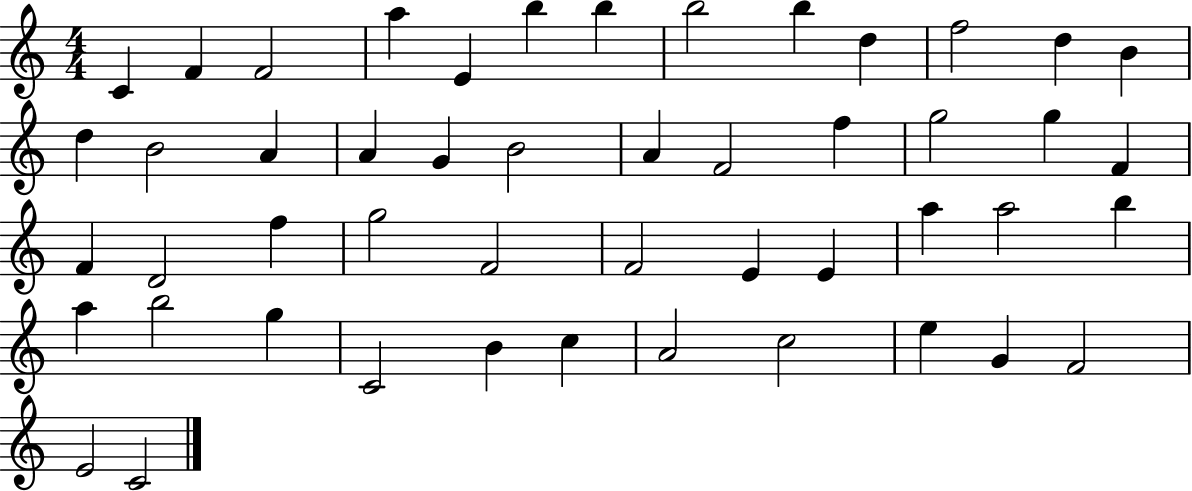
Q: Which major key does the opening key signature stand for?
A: C major